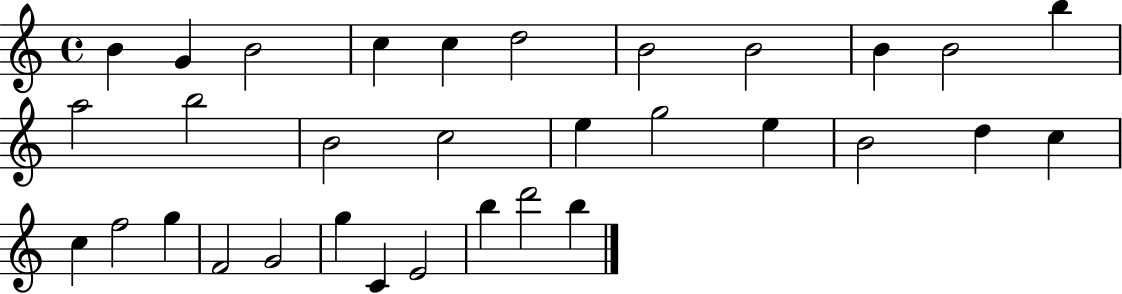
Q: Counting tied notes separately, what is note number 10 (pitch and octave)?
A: B4